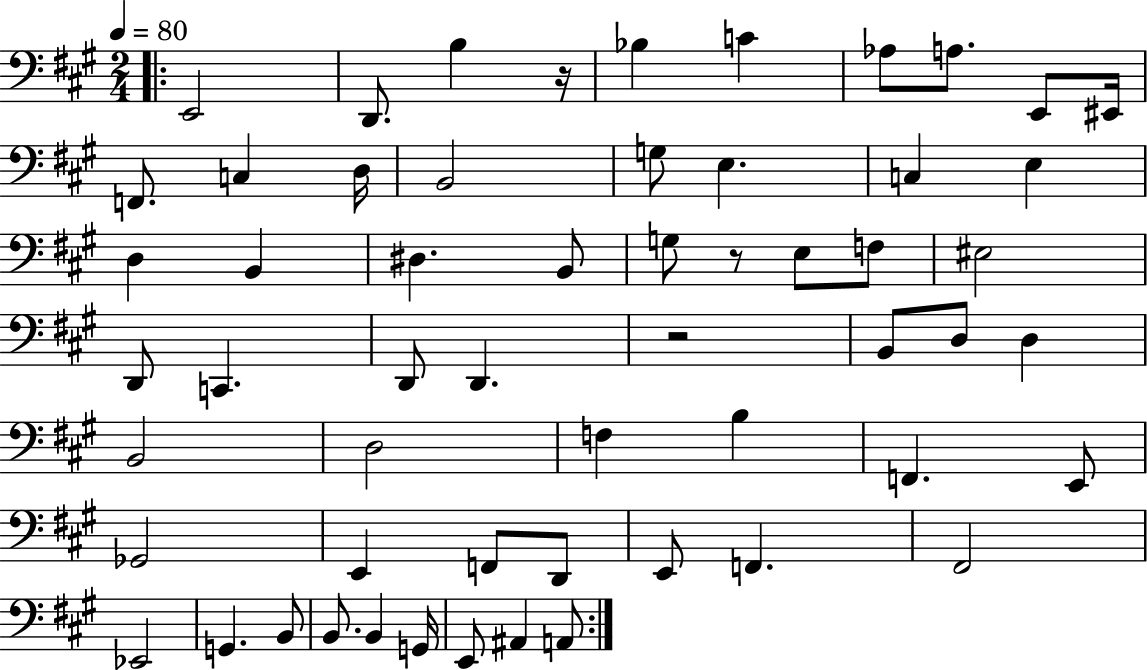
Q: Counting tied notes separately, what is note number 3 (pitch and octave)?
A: B3